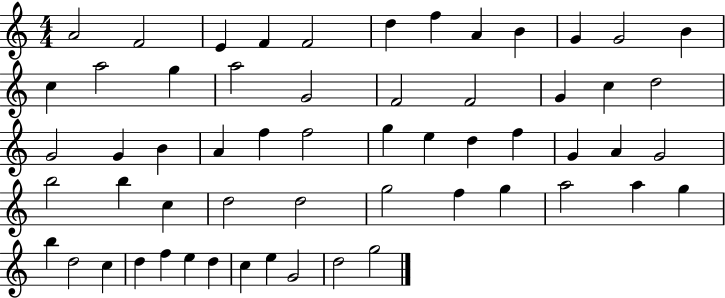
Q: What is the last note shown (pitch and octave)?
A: G5